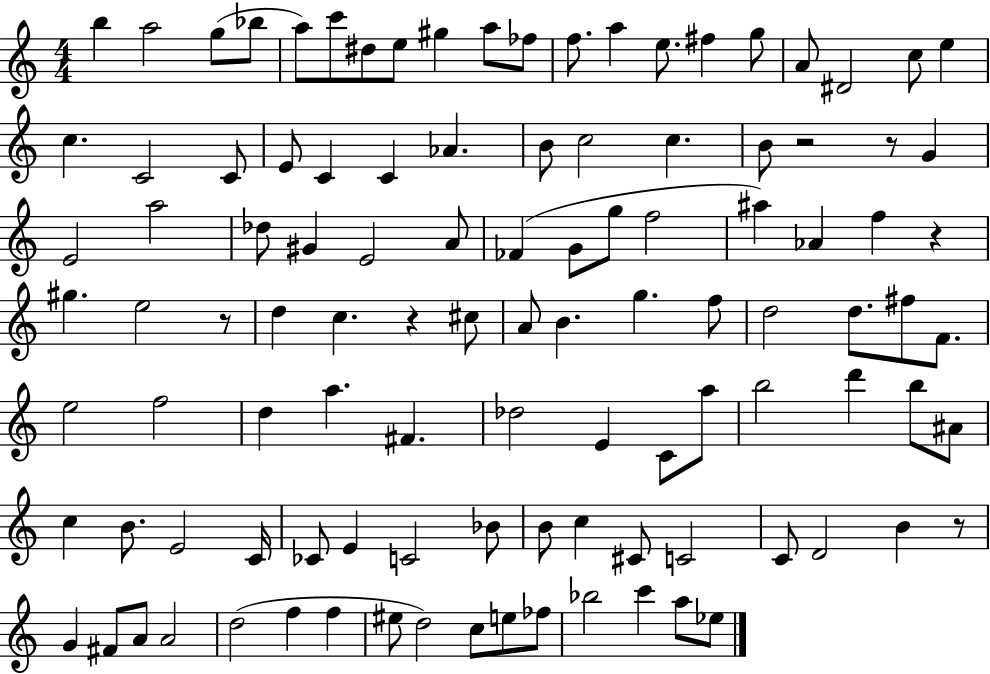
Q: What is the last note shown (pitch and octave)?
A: Eb5